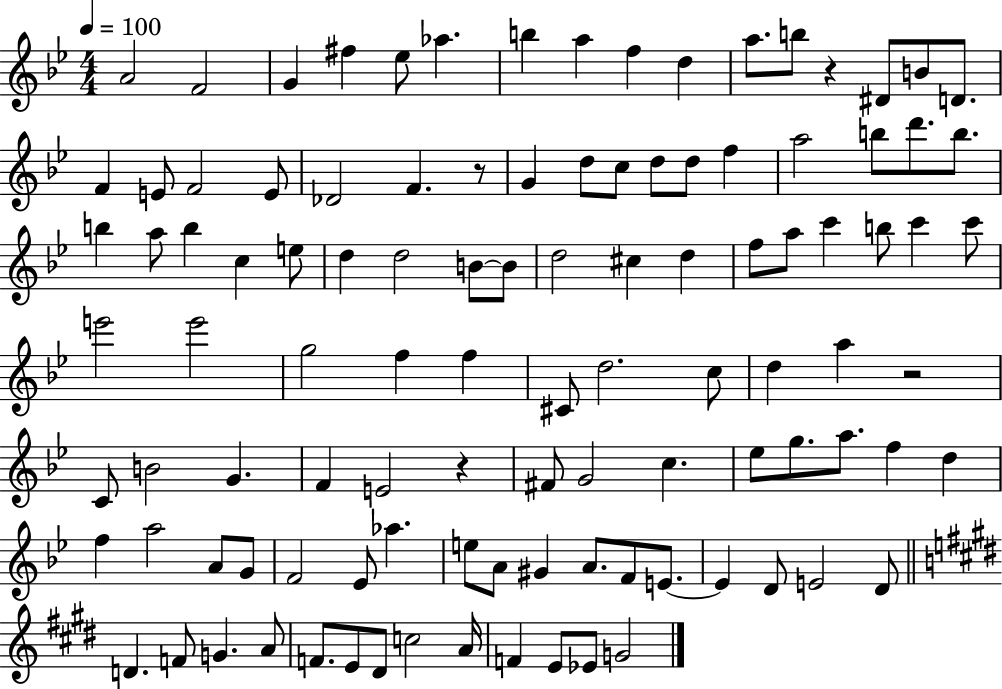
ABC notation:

X:1
T:
M:4/4
L:1/8
Q:1/4=100
K:Bb
A4 F4 | G2 ^f2 e _a3 | =b2 a2 f2 d2 | a3/2 =b z2 ^D =B =D3/2 |
F2 =E F4 =E | _D4 F3 z | G2 d c d d f2 | a4 =b d'3/2 =b3/2 |
=b2 a =b2 c2 =e | d2 d4 =B- =B | d4 ^c2 d2 | f a c'2 =b c'2 c' |
=e'4 =e'4 | g4 f2 f2 | ^C d6 =c | d2 a2 z4 |
C =B4 G3 | F2 =E4 z2 | ^F G4 c3 | e g3/2 a3/2 f2 d2 |
f2 a4 A G | F4 E _a3 | =e A ^G2 A3/2 F =E3/2- | =E2 D =E4 D ||
K:E
=D3 =F =G3 A | =F3/2 E D =c4 A/2 | =F2 E _E =G4 |]